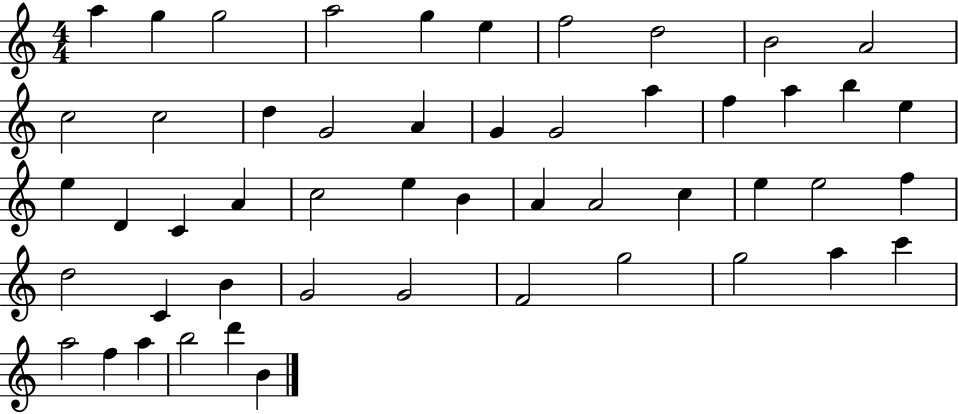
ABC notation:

X:1
T:
M:4/4
L:1/8
K:C
a2 g2 g4 | a4 g2 e2 | f4 d4 | B4 A4 |
c4 c4 | d2 G4 A2 | G2 G4 a2 | f2 a2 b2 e2 |
e2 D2 C2 A2 | c4 e2 B2 | A2 A4 c2 | e2 e4 f2 |
d4 C2 B2 | G4 G4 | F4 g4 | g4 a2 c'2 |
a4 f2 a2 | b4 d'2 B2 |]